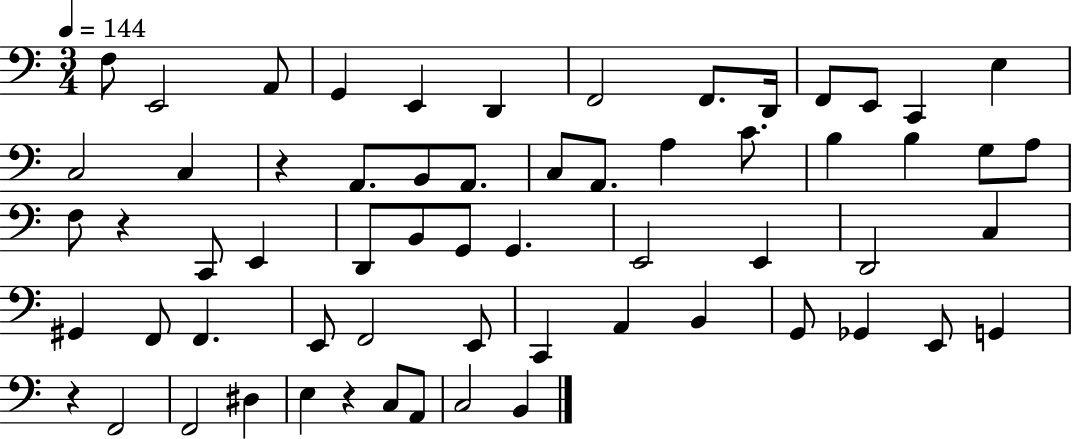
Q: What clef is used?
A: bass